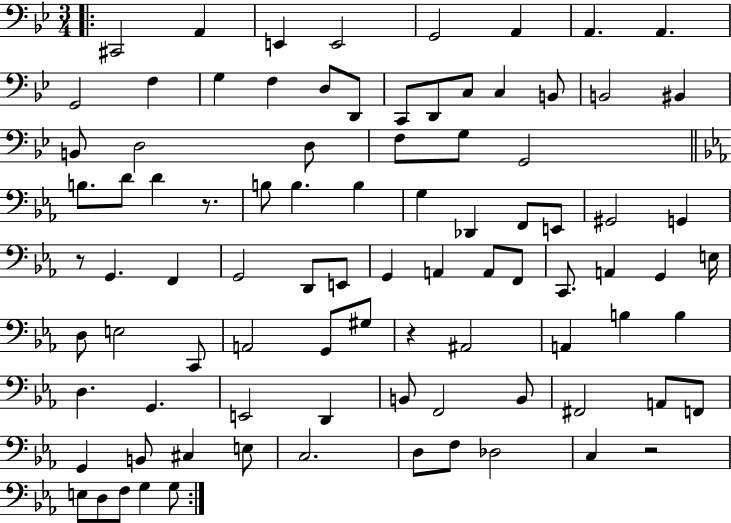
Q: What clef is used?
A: bass